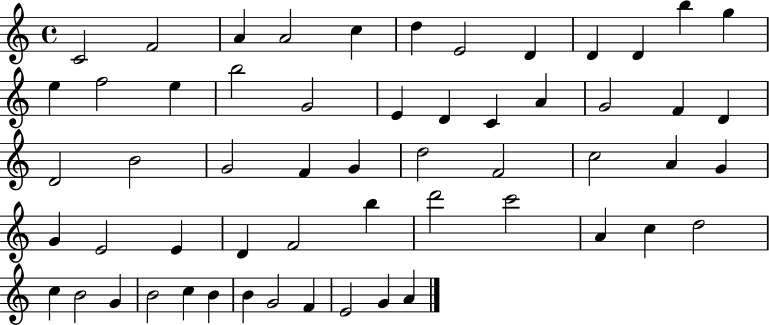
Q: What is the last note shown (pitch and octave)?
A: A4